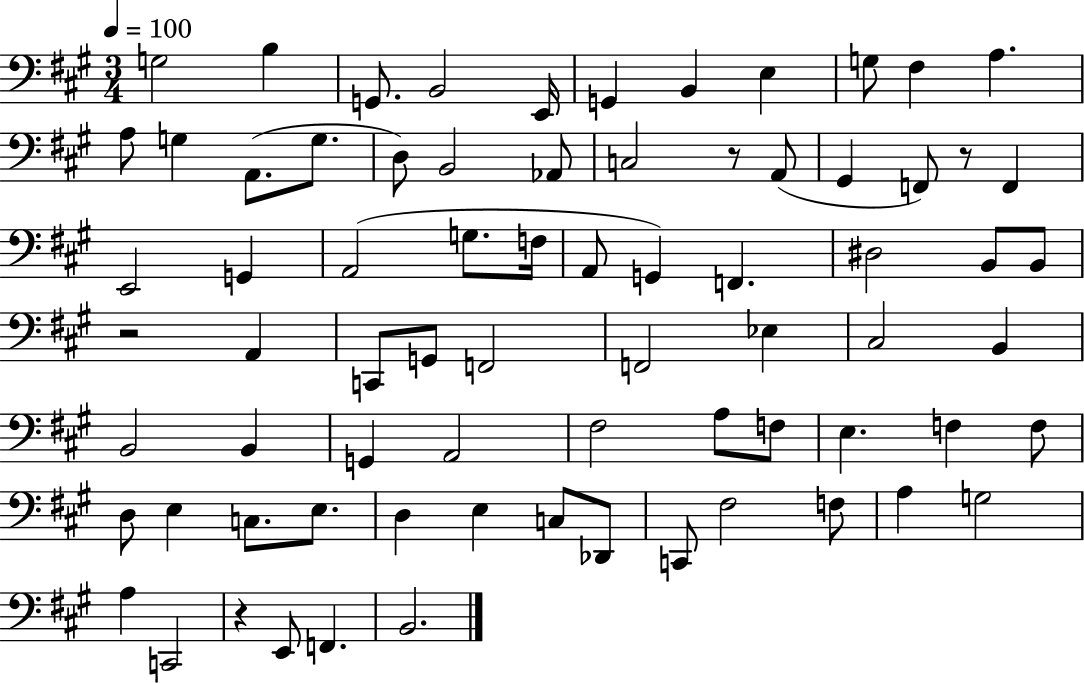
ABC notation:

X:1
T:
M:3/4
L:1/8
Q:1/4=100
K:A clef=bass
=G,4 B,2 | =G,,3/2 B,,4 E,,/2 | =G,,2 B,,2 E,2 | =G, F,2 A,3 |
A, =G,2 (A,,3/2 =G,3/2 | D,) B,,4 _A,, | =C,4 z (A,, | G,,2 =F,,) z =F,,2 |
E,,4 =G,,2 | (A,,4 =G,3/2 =F,/2 | A,, =G,,2) =F,,3 | ^D,4 B,, B,, |
z4 A,,2 | =C,, =G,, =F,,4 | =F,,4 _E,2 | C,4 B,,2 |
B,,4 B,,2 | =G,,2 A,,4 | F,4 A, =F, | E,3 =F,2 =F, |
D, E,2 =C,3/2 E,3/2 | D,2 E,2 =C, _D,, | =C,, F,4 =F, | A,2 =G,4 |
A,2 =C,,4 | z2 E,, =F,,3 | B,,6 |]